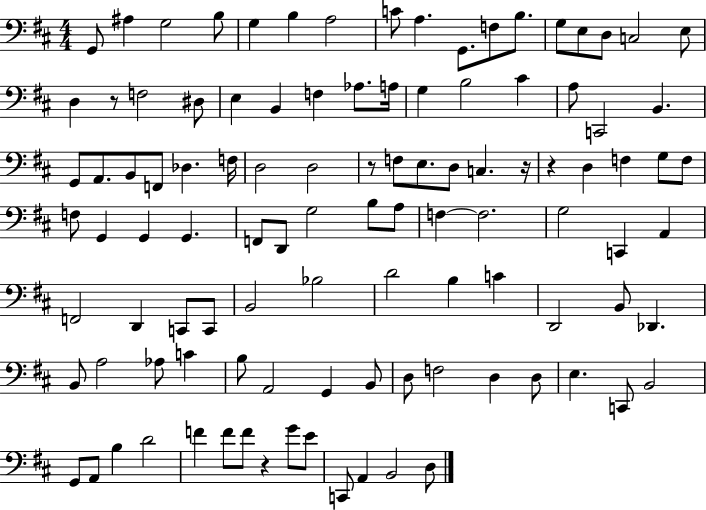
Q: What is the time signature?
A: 4/4